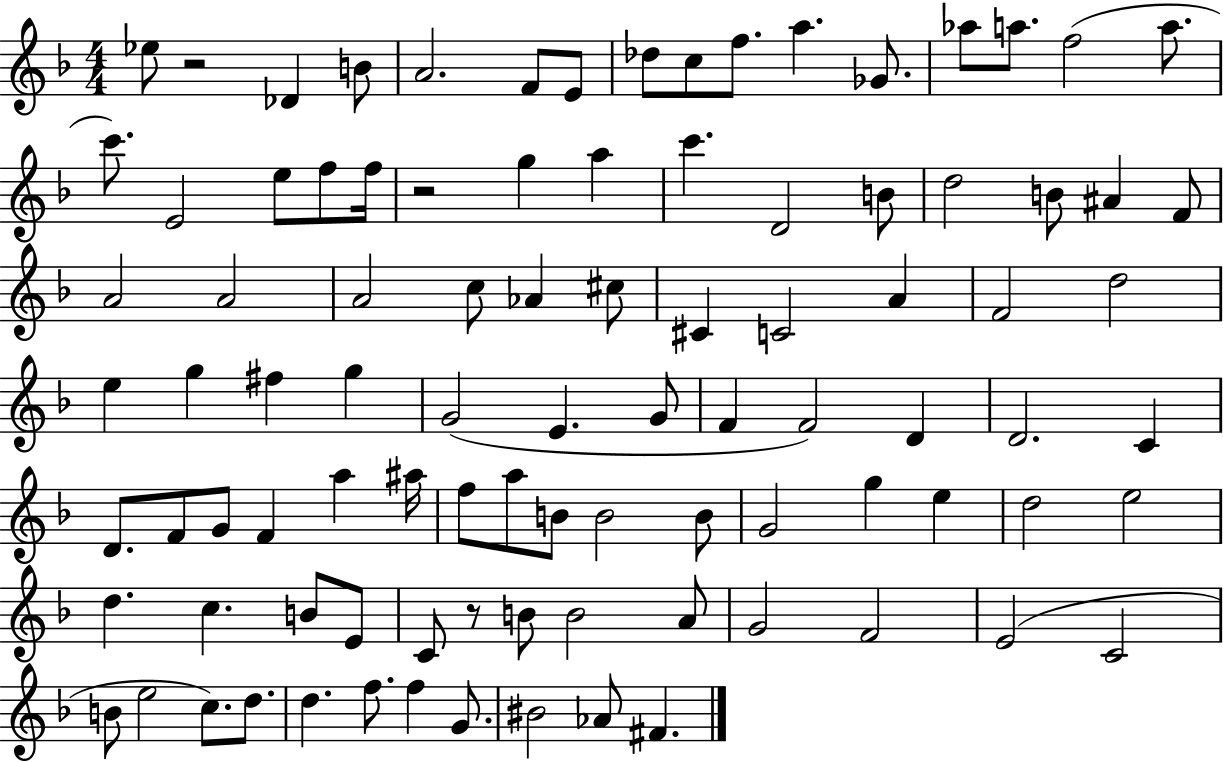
X:1
T:
M:4/4
L:1/8
K:F
_e z4 _D2 =B | A6 F E | _d c f3/2 a3 _G3/2 | _a =a3/2 (f4 =a3/2 |
c'3/2) E4 e f f/2 | z4 g2 a2 | c'3 D4 =B | d4 =B ^A2 F |
A4 A4 | A4 c _A2 ^c | ^C2 =C4 A2 | F4 d4 |
e2 g2 ^f2 g2 | (G4 E3 G | F2 F4) D2 | D6 C2 |
D3/2 F G F2 a2 ^a/2 | f a =B =B4 =B | G4 g2 e2 | d4 e4 |
d3 c3 =B E | C z =B =B4 A | G4 F4 | (E4 C4 |
=B e4 c3/2) d3/2 | d3 f3/2 f2 G3/2 | ^B4 _A ^F3 |]